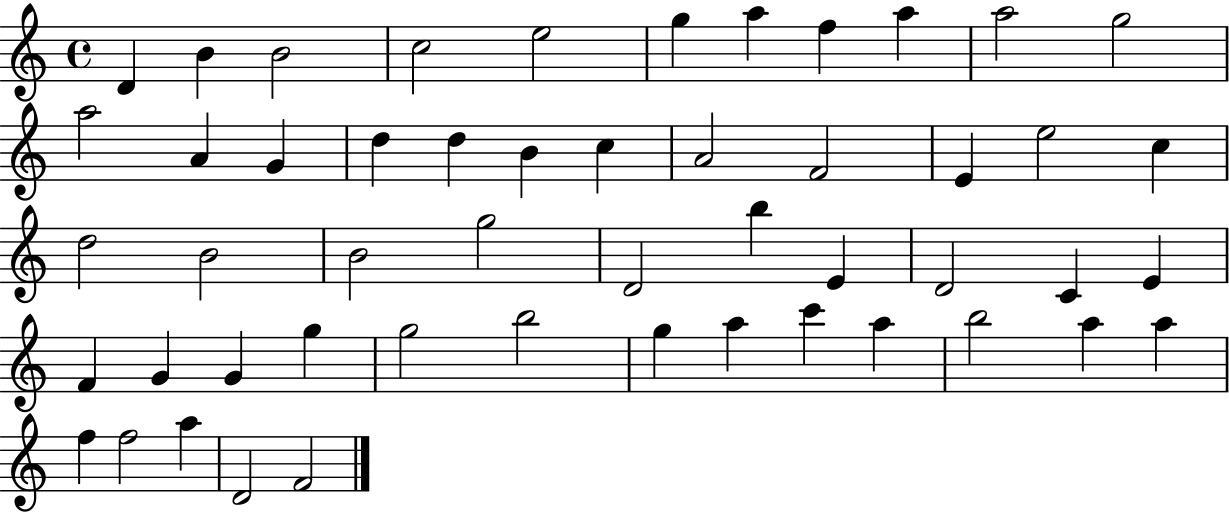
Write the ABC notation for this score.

X:1
T:
M:C
L:1/8
K:C
D2 B2 B4 | c4 e4 | g2 a2 f2 a2 | a4 g4 |
a4 A2 G2 | d2 d2 B2 c2 | A4 F4 | E2 e4 c2 |
d4 B4 | B4 g4 | D4 b2 E2 | D4 C2 E2 |
F2 G2 G2 g2 | g4 b4 | g2 a2 c'2 a2 | b4 a2 a2 |
f2 f4 a2 | D4 F4 |]